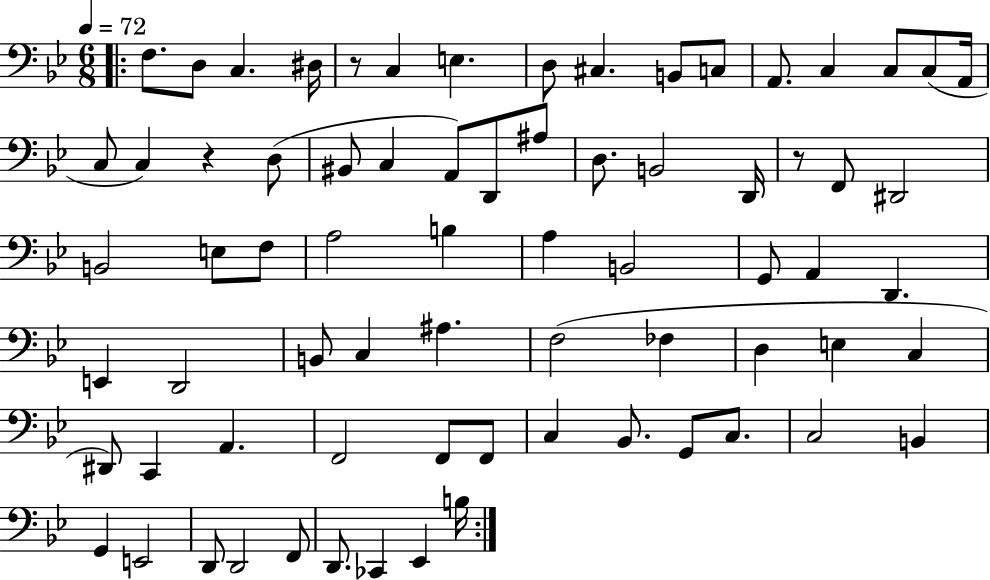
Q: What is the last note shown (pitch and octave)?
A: B3